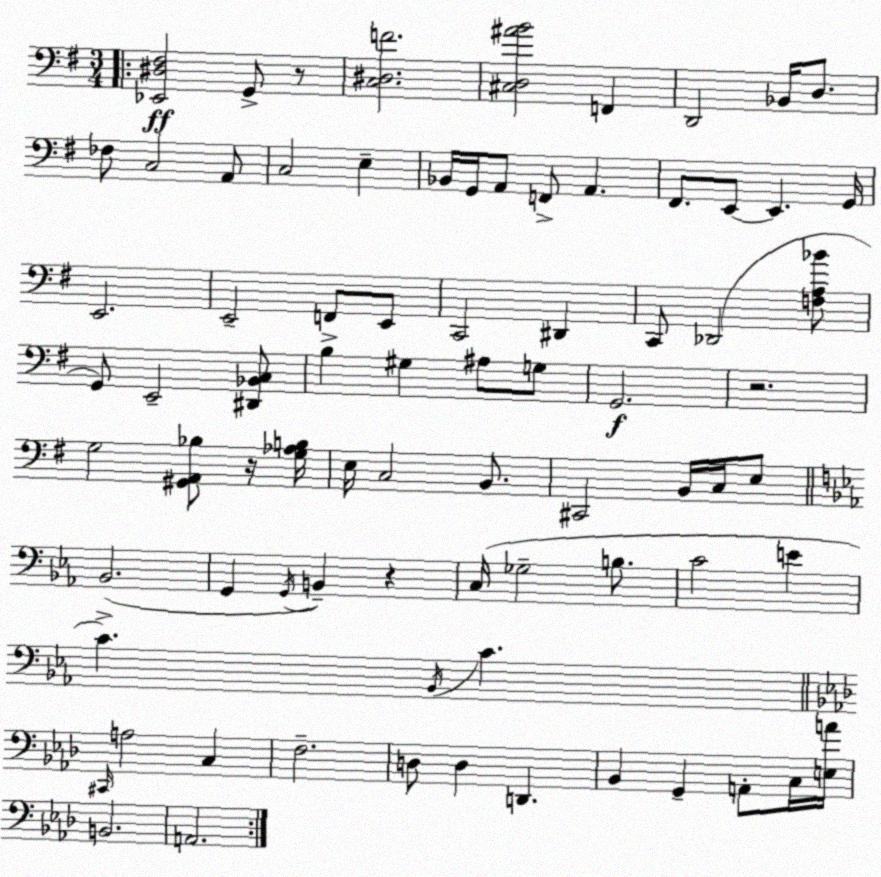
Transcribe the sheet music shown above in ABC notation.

X:1
T:
M:3/4
L:1/8
K:G clef=bass
|: !ff![_E,,^D,F,]4 !accent!G,, z | [C,^D,=F]6 | [^C,D,^AB]4 =F,,2 | D,,4 _B,,/2 D,3/2 |
_F, C,4 A,, | C,4 !tenuto!E,2 | _B,,/2 G,,/2 A,, !accent!=F,, A,,3 | F,,3/2 E,,- E,,3 G,,/2 |
E,,6 | !tenuto!E,,4 !accent!=F,, E,, | C,,4 ^D,,2 | C,, (_D,,4 [=F,A,_B] |
G,,) !tenuto!E,,4 [^D,,_B,,C,] | B,2 ^G,2 ^A, =G, | !f!G,,6 | z6 |
G,4 [^G,,A,,_B,] z/2 [=G,_A,=B,]/2 | E,/2 C,4 B,,3/2 | ^C,,4 B,,/2 =C,/2 E, ||
K:Cm clef=bass
(B,,6 | G,,2 {/G,,/2} !tenuto!=B,,2) z2 | (C,/2 !tenuto!_G,4 =B,3/2 | C4 =E2 |
!accent!C3) {/B,,/2} C3 ||
K:Fm clef=bass
{^C,,/2} =A,4 =C,2 | !tenuto!F,6 | =D, =D,2 =D,,3 | B,,2 !tenuto!G,,2 .=A,, C,/2 [=E,=A]/2 |
=B,,6 | =A,,6 :|